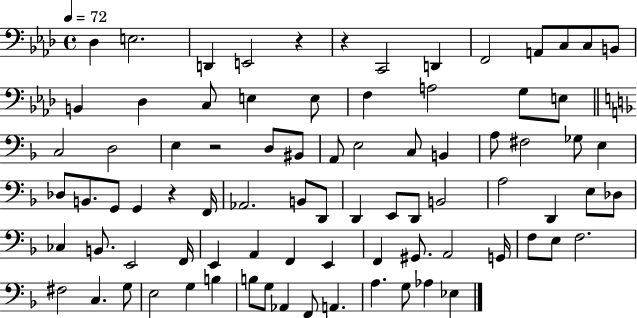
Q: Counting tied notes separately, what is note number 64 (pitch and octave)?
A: F3